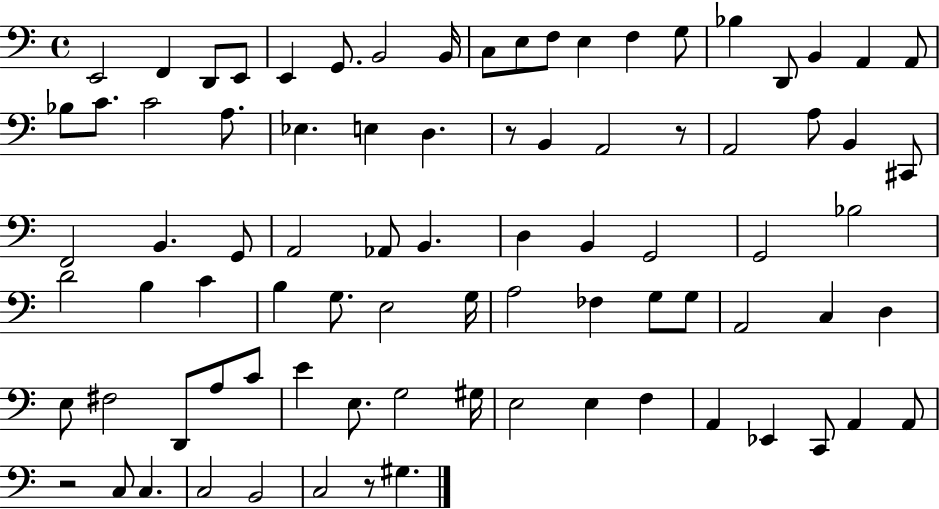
E2/h F2/q D2/e E2/e E2/q G2/e. B2/h B2/s C3/e E3/e F3/e E3/q F3/q G3/e Bb3/q D2/e B2/q A2/q A2/e Bb3/e C4/e. C4/h A3/e. Eb3/q. E3/q D3/q. R/e B2/q A2/h R/e A2/h A3/e B2/q C#2/e F2/h B2/q. G2/e A2/h Ab2/e B2/q. D3/q B2/q G2/h G2/h Bb3/h D4/h B3/q C4/q B3/q G3/e. E3/h G3/s A3/h Fb3/q G3/e G3/e A2/h C3/q D3/q E3/e F#3/h D2/e A3/e C4/e E4/q E3/e. G3/h G#3/s E3/h E3/q F3/q A2/q Eb2/q C2/e A2/q A2/e R/h C3/e C3/q. C3/h B2/h C3/h R/e G#3/q.